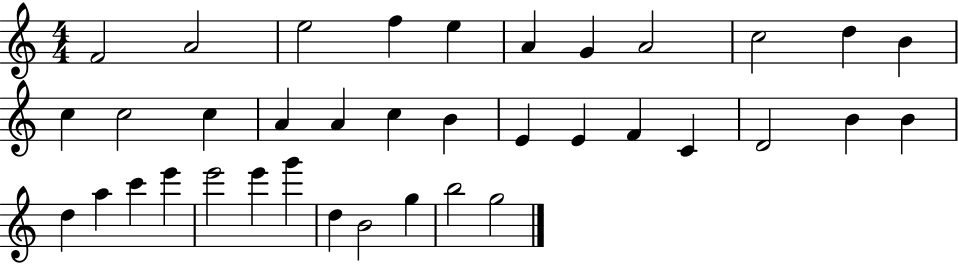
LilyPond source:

{
  \clef treble
  \numericTimeSignature
  \time 4/4
  \key c \major
  f'2 a'2 | e''2 f''4 e''4 | a'4 g'4 a'2 | c''2 d''4 b'4 | \break c''4 c''2 c''4 | a'4 a'4 c''4 b'4 | e'4 e'4 f'4 c'4 | d'2 b'4 b'4 | \break d''4 a''4 c'''4 e'''4 | e'''2 e'''4 g'''4 | d''4 b'2 g''4 | b''2 g''2 | \break \bar "|."
}